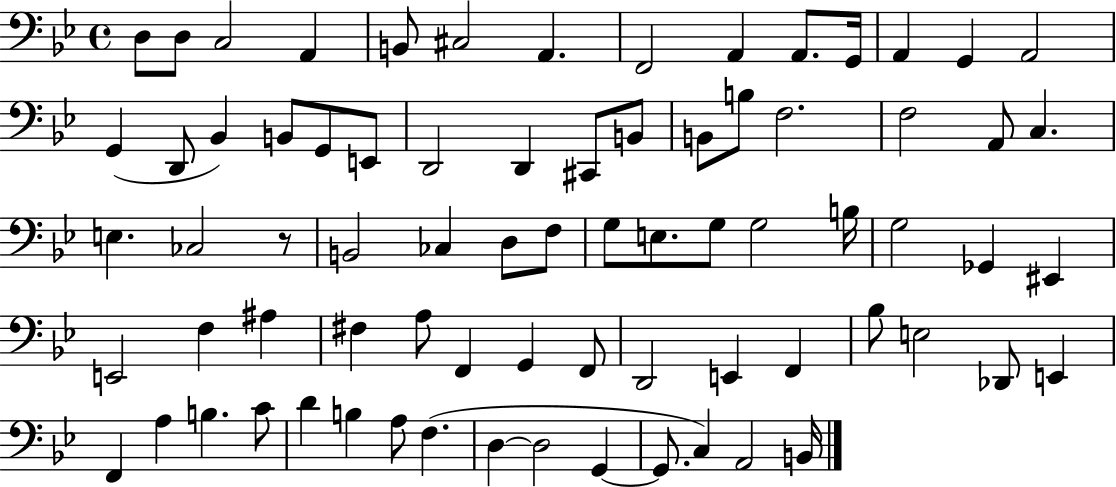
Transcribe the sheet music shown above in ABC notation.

X:1
T:
M:C
L:1/8
K:Bb clef=bass
D, D, C,4 A,,2 | =B,, ^C,4 A,,3 | F,,4 A,,2 A,,3/2 G,,/2 | A,,2 G,,2 A,,4 |
(G,,2 D,, B,,2) =B,, G,, =E,, | D,,4 D,,2 ^C,, =B,, | =B,, =B, F,6 | F,4 A,, C,3 |
=E,3 _C,4 z | =B,,4 _C,2 D, F, | G, =E,3/2 G, G,4 =B,/2 | G,4 _G,,2 ^E,,2 |
=E,,4 F,2 ^A,2 | ^F,2 A, =F,,2 G,,2 =F,, | D,,4 =E,,2 F,,2 | B, =E,4 _D,, =E,,2 |
F,,2 A,2 =B,3 C | D2 =B,2 A, (F,3 | D,2- D,4 G,,2- | G,,3/2 C,2) A,,4 =B,,/2 |]